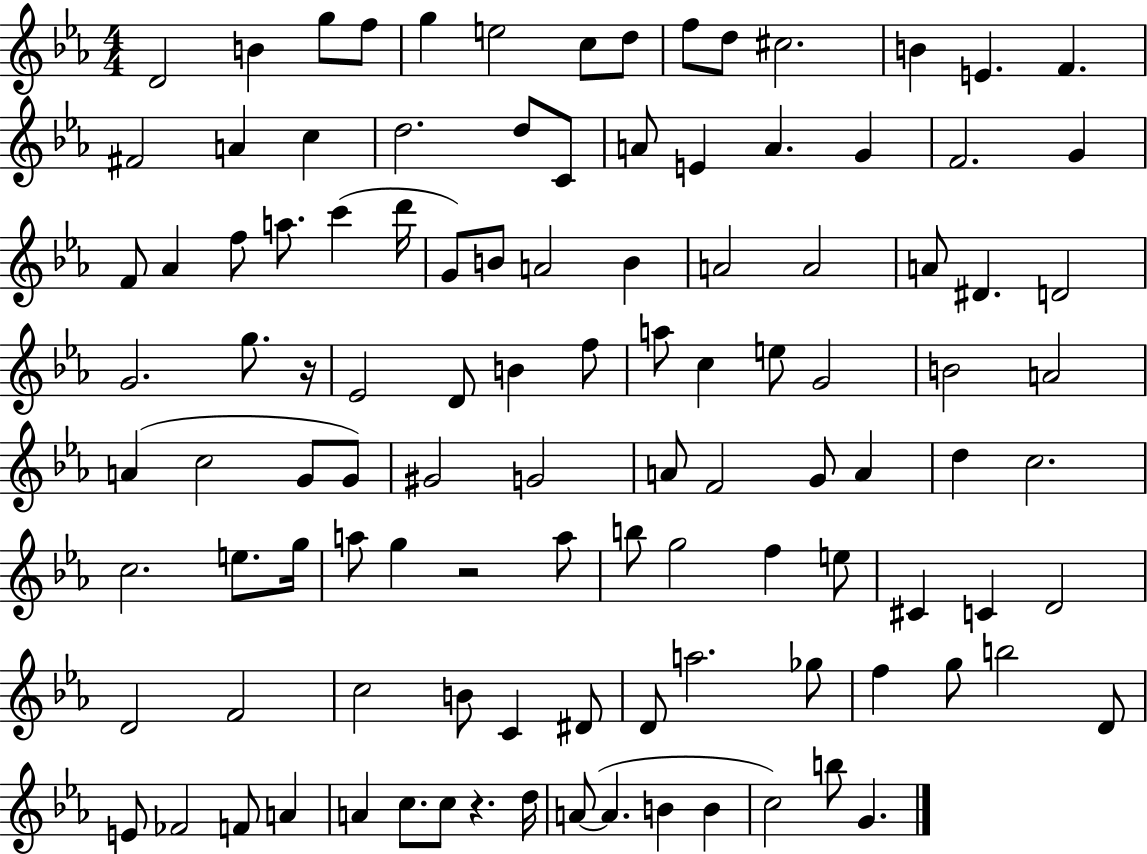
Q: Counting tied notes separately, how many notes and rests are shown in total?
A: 109